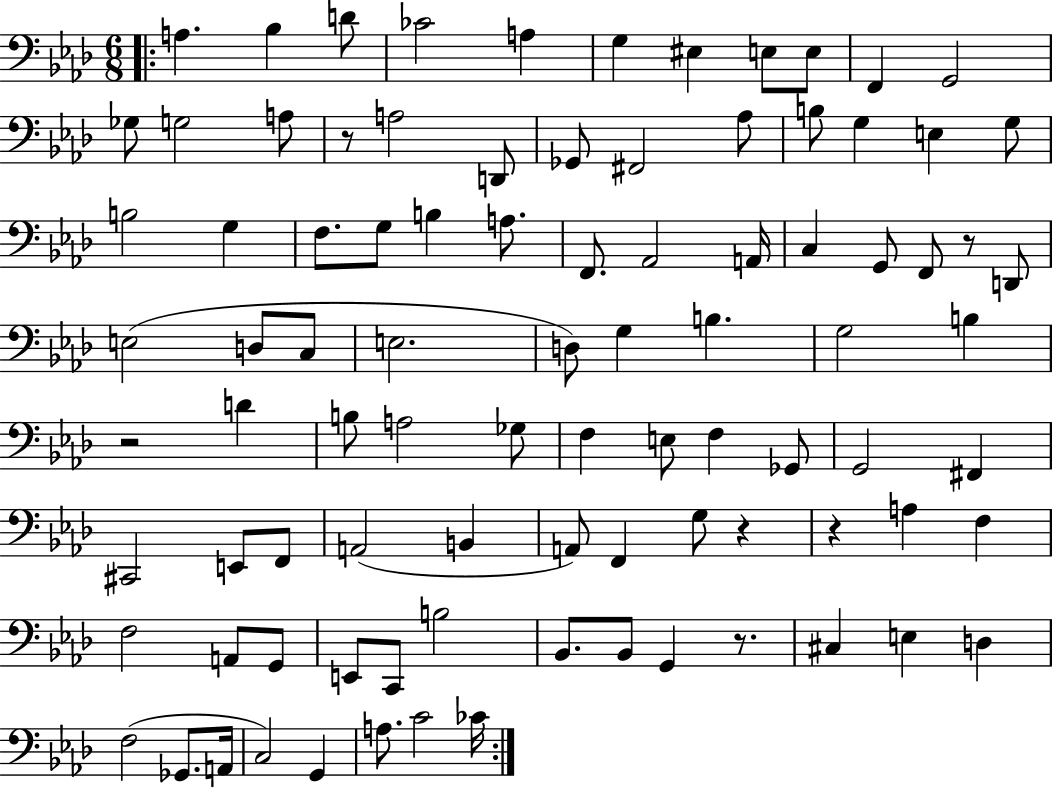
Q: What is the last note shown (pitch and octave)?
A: Cb4